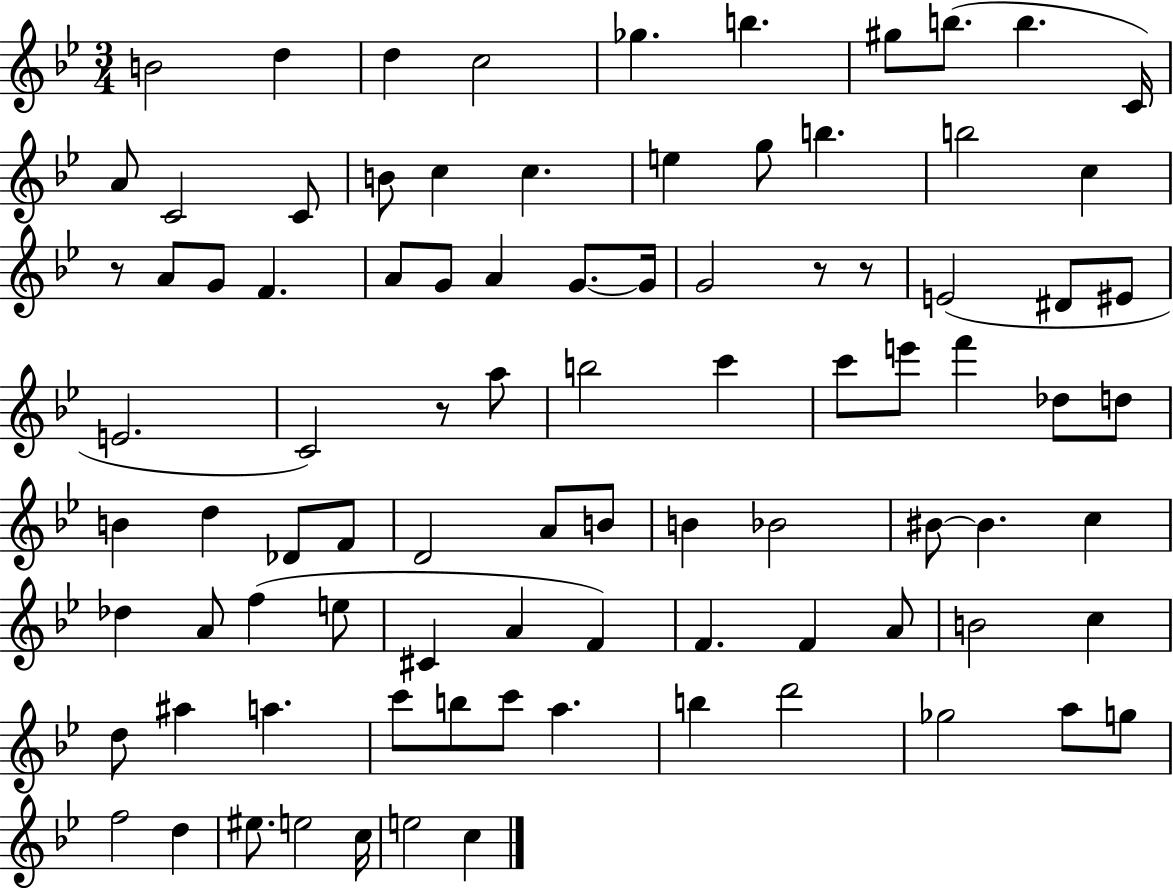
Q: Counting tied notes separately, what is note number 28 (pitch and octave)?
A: G4